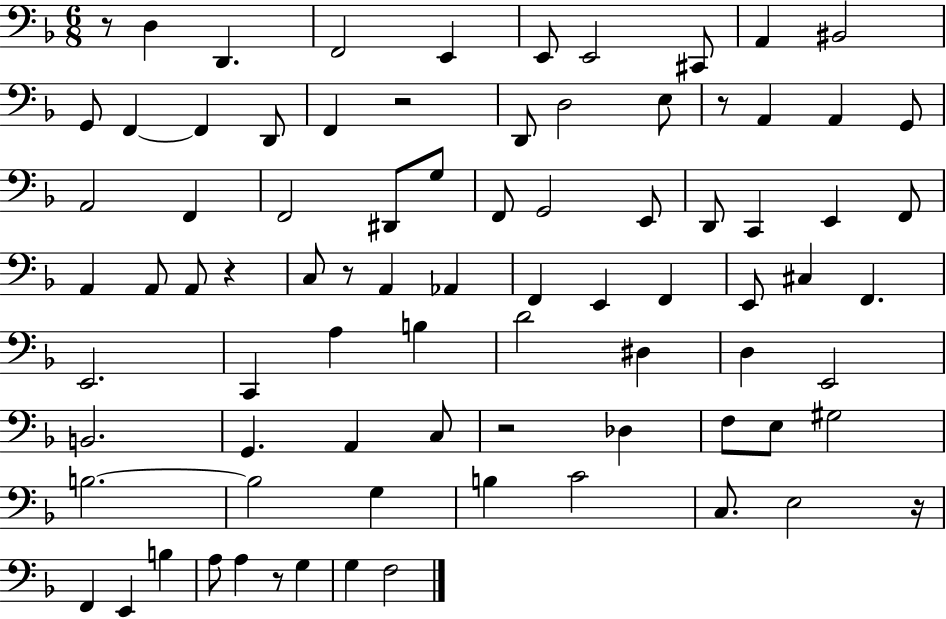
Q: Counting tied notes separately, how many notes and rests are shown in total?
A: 83